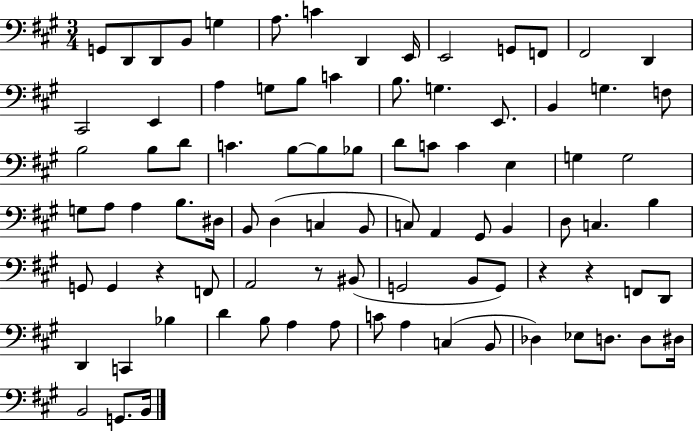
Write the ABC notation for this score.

X:1
T:
M:3/4
L:1/8
K:A clef=bass
=G,, D,, D,, B,, =G,2 | A,3/2 =C2 D,,2 E,,/2 | E,,4 =G,, =F,, | F,,4 D,,2 |
C,,4 E,,2 | A,2 =G, B, =C2 | B,3/2 =G,3 E,,3/2 | B,,2 =G,3 =F, |
B,4 B, D | =C3 B,- B, _B, | D =C =C2 E,2 | =G,2 =G,4 |
=G, A, A,2 B,3/2 ^D,/2 | B,, (D,2 =C,2 B,, | =C,) A,,2 G,, B,,2 | D, =C,3 B,2 |
=G,, =G,,2 z2 =F,, | A,,4 z (^B,, | =G,,4 B,, =G,,) | z2 z2 =F,, D,, |
D,,2 =C,,2 _B,2 | D2 B, A,2 A, | =C A,2 (=C,2 B,, | _D,2) _E, =D,3/2 =D, ^D,/2 |
B,,4 =G,,3/2 B,,/2 |]